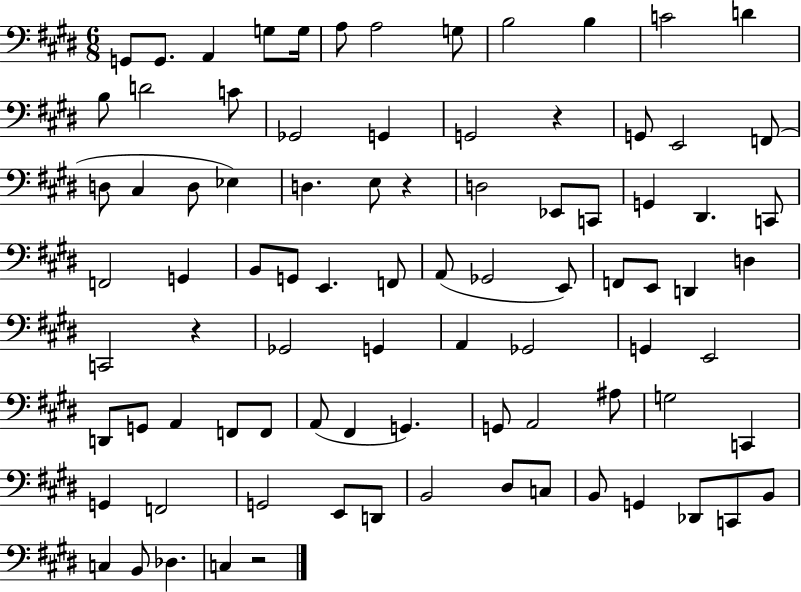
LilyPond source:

{
  \clef bass
  \numericTimeSignature
  \time 6/8
  \key e \major
  g,8 g,8. a,4 g8 g16 | a8 a2 g8 | b2 b4 | c'2 d'4 | \break b8 d'2 c'8 | ges,2 g,4 | g,2 r4 | g,8 e,2 f,8( | \break d8 cis4 d8 ees4) | d4. e8 r4 | d2 ees,8 c,8 | g,4 dis,4. c,8 | \break f,2 g,4 | b,8 g,8 e,4. f,8 | a,8( ges,2 e,8) | f,8 e,8 d,4 d4 | \break c,2 r4 | ges,2 g,4 | a,4 ges,2 | g,4 e,2 | \break d,8 g,8 a,4 f,8 f,8 | a,8( fis,4 g,4.) | g,8 a,2 ais8 | g2 c,4 | \break g,4 f,2 | g,2 e,8 d,8 | b,2 dis8 c8 | b,8 g,4 des,8 c,8 b,8 | \break c4 b,8 des4. | c4 r2 | \bar "|."
}